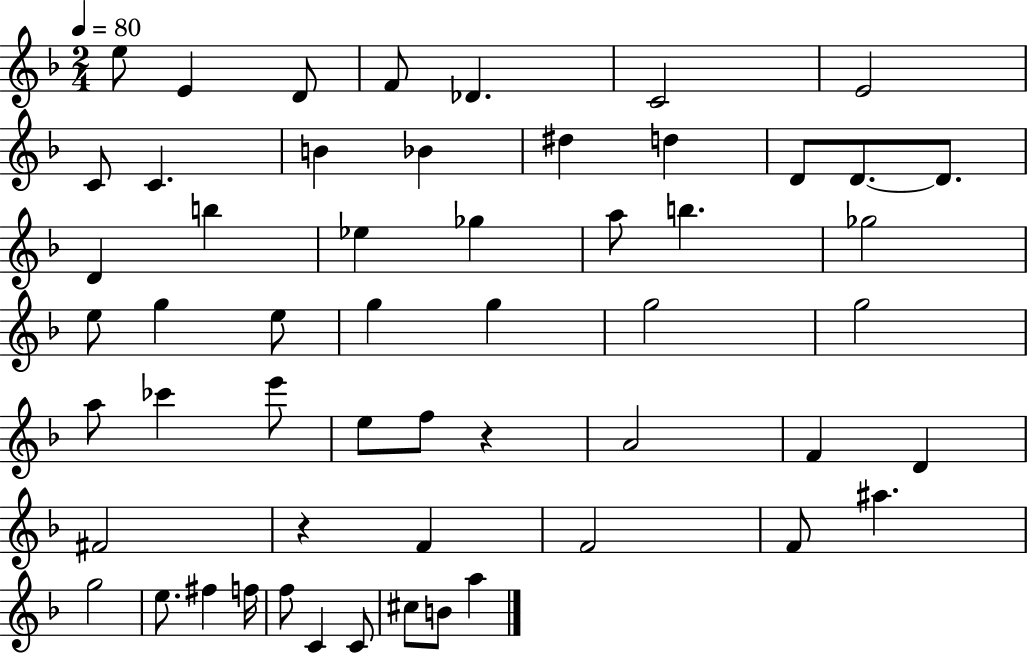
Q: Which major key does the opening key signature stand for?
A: F major